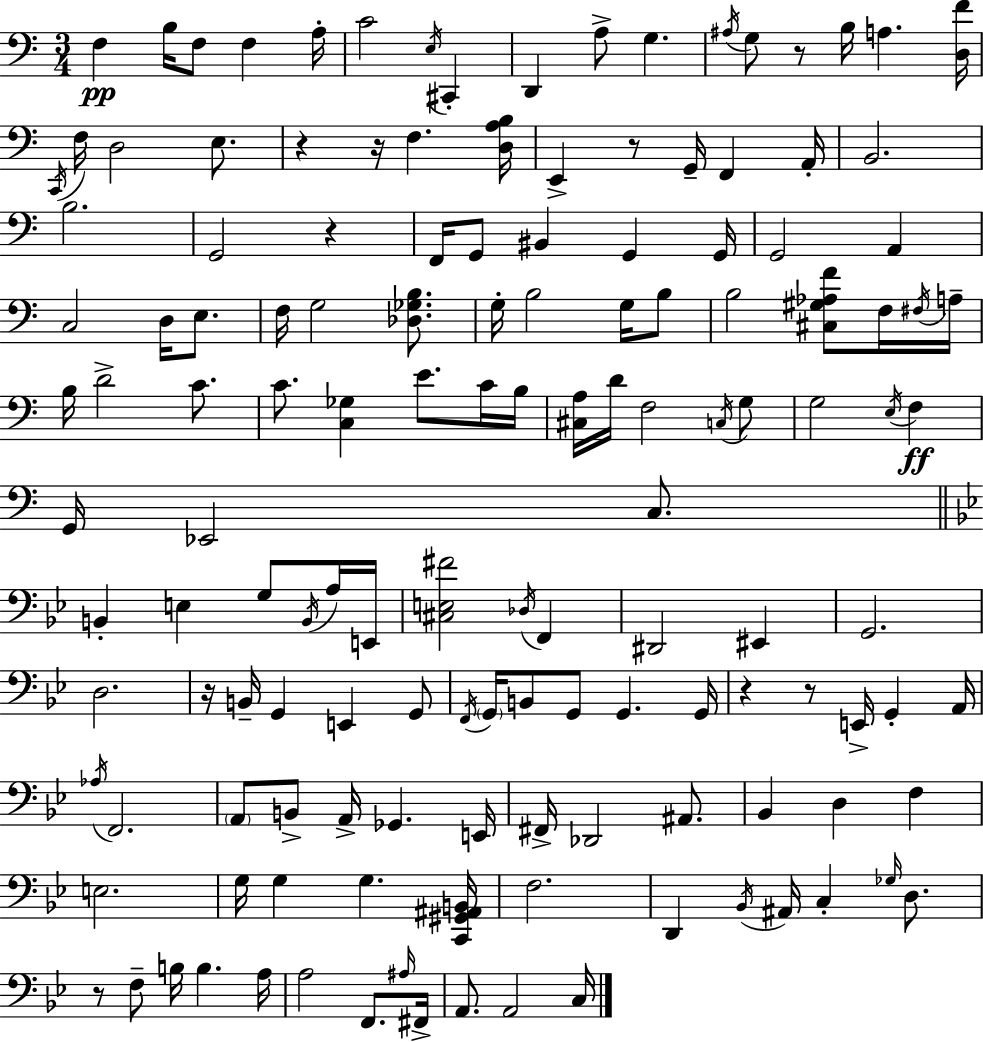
F3/q B3/s F3/e F3/q A3/s C4/h {E3/s} C#2/q D2/q A3/e G3/q. {A#3/s} G3/e R/e B3/s A3/q. [D3,F4]/s {C2/s} F3/s D3/h E3/e. R/q R/s F3/q. [D3,A3,B3]/s E2/q R/e G2/s F2/q A2/s B2/h. B3/h. G2/h R/q F2/s G2/e B#2/q G2/q G2/s G2/h A2/q C3/h D3/s E3/e. F3/s G3/h [Db3,Gb3,B3]/e. G3/s B3/h G3/s B3/e B3/h [C#3,G#3,Ab3,F4]/e F3/s {F#3/s} A3/s B3/s D4/h C4/e. C4/e. [C3,Gb3]/q E4/e. C4/s B3/s [C#3,A3]/s D4/s F3/h {C3/s} G3/e G3/h {E3/s} F3/q G2/s Eb2/h C3/e. B2/q E3/q G3/e {B2/s} A3/s E2/s [C#3,E3,F#4]/h {Db3/s} F2/q D#2/h E#2/q G2/h. D3/h. R/s B2/s G2/q E2/q G2/e {F2/s} G2/s B2/e G2/e G2/q. G2/s R/q R/e E2/s G2/q A2/s {Ab3/s} F2/h. A2/e B2/e A2/s Gb2/q. E2/s F#2/s Db2/h A#2/e. Bb2/q D3/q F3/q E3/h. G3/s G3/q G3/q. [C2,G#2,A#2,B2]/s F3/h. D2/q {Bb2/s} A#2/s C3/q {Gb3/s} D3/e. R/e F3/e B3/s B3/q. A3/s A3/h F2/e. {A#3/s} F#2/s A2/e. A2/h C3/s